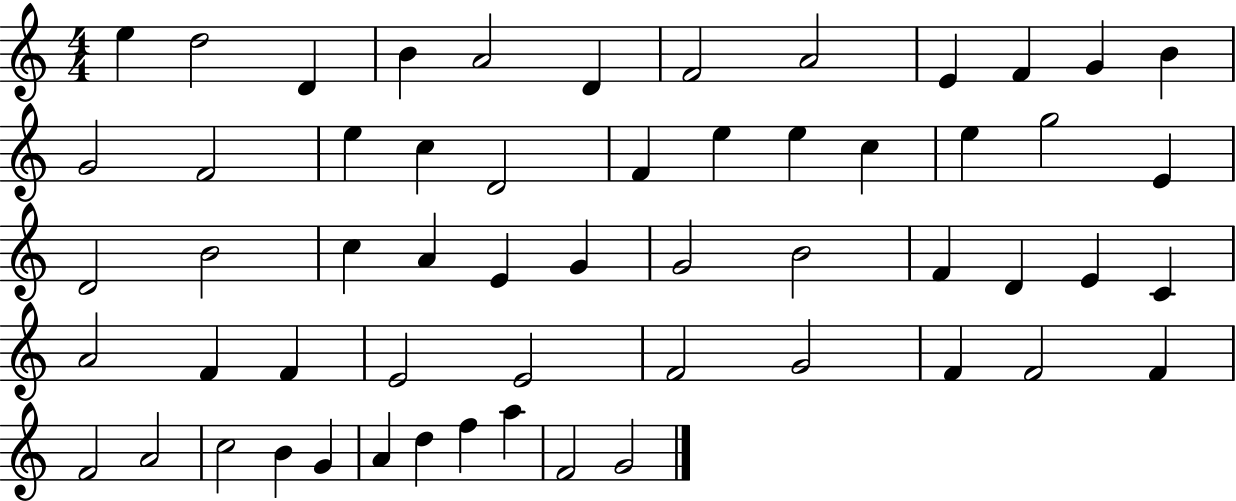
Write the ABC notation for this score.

X:1
T:
M:4/4
L:1/8
K:C
e2 d4 D2 | B2 A4 D2 | F4 A4 | E2 F2 G2 B2 |
G4 F4 | e2 c2 D4 | F2 e2 e2 c2 | e2 g4 E2 |
D4 B4 | c2 A2 E2 G2 | G4 B4 | F2 D2 E2 C2 |
A4 F2 F2 | E4 E4 | F4 G4 | F2 F4 F2 |
F4 A4 | c4 B2 G2 | A2 d2 f2 a2 | F4 G4 |]